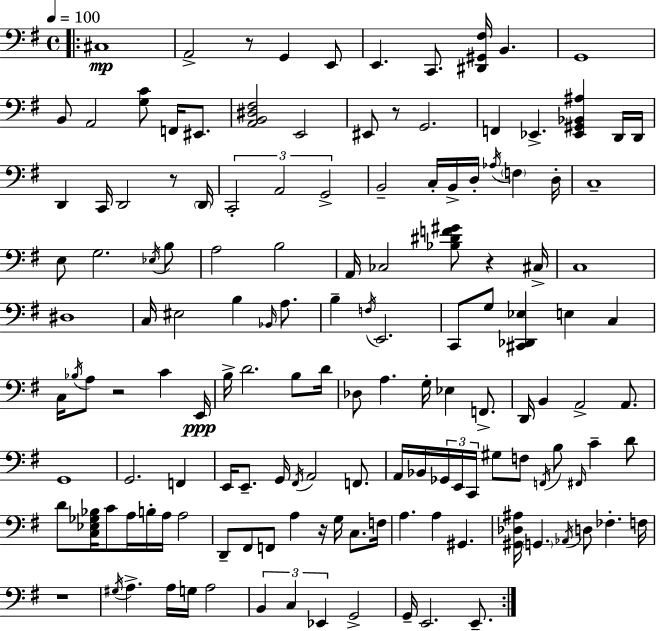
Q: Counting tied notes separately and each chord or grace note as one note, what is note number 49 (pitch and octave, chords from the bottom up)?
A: C3